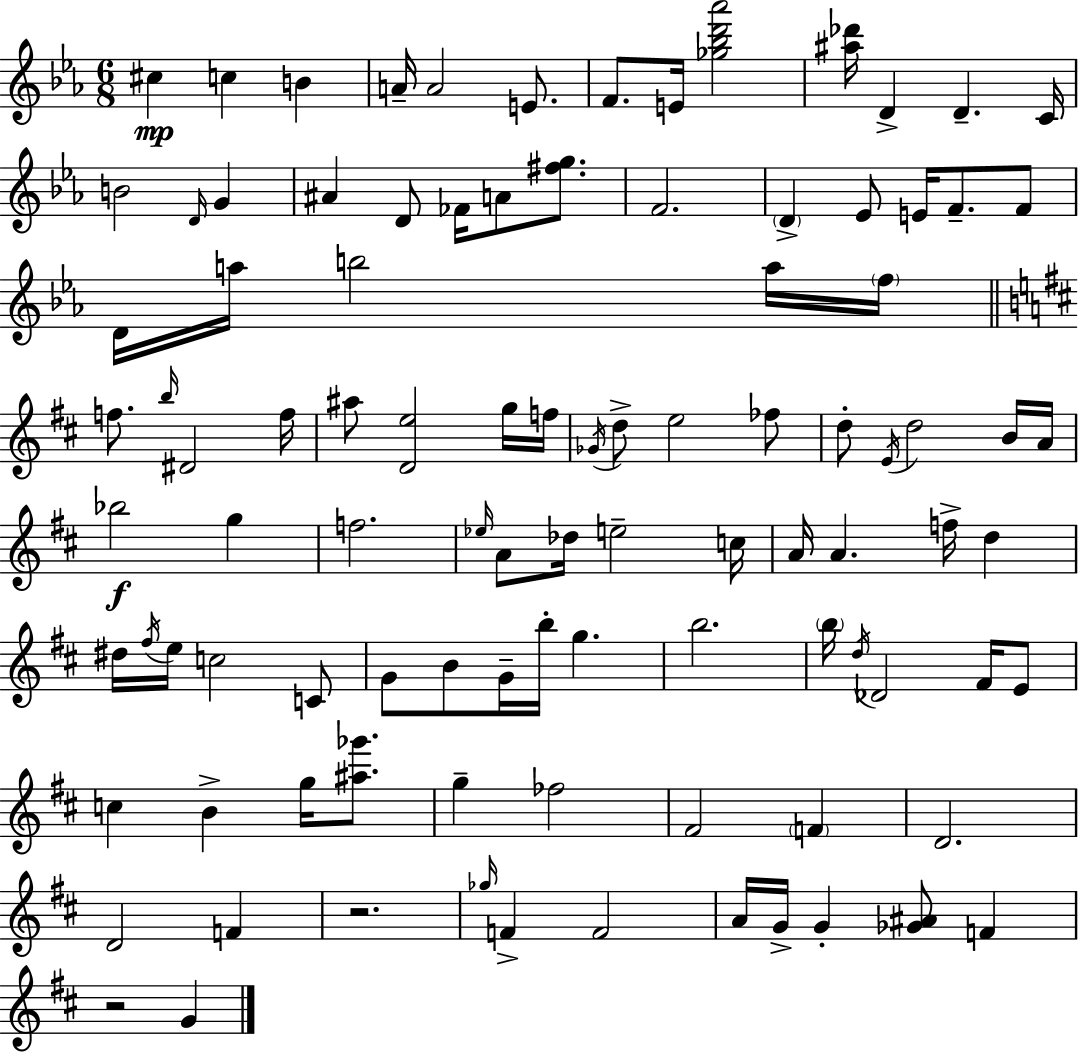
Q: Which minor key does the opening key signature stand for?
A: C minor